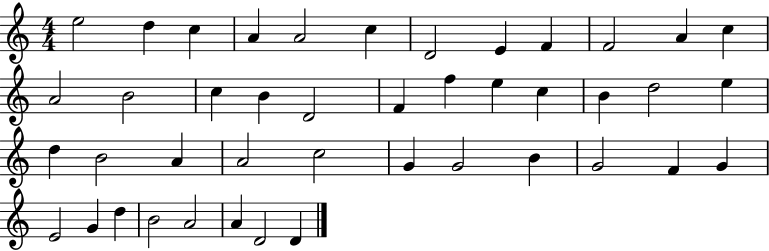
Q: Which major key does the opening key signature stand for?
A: C major